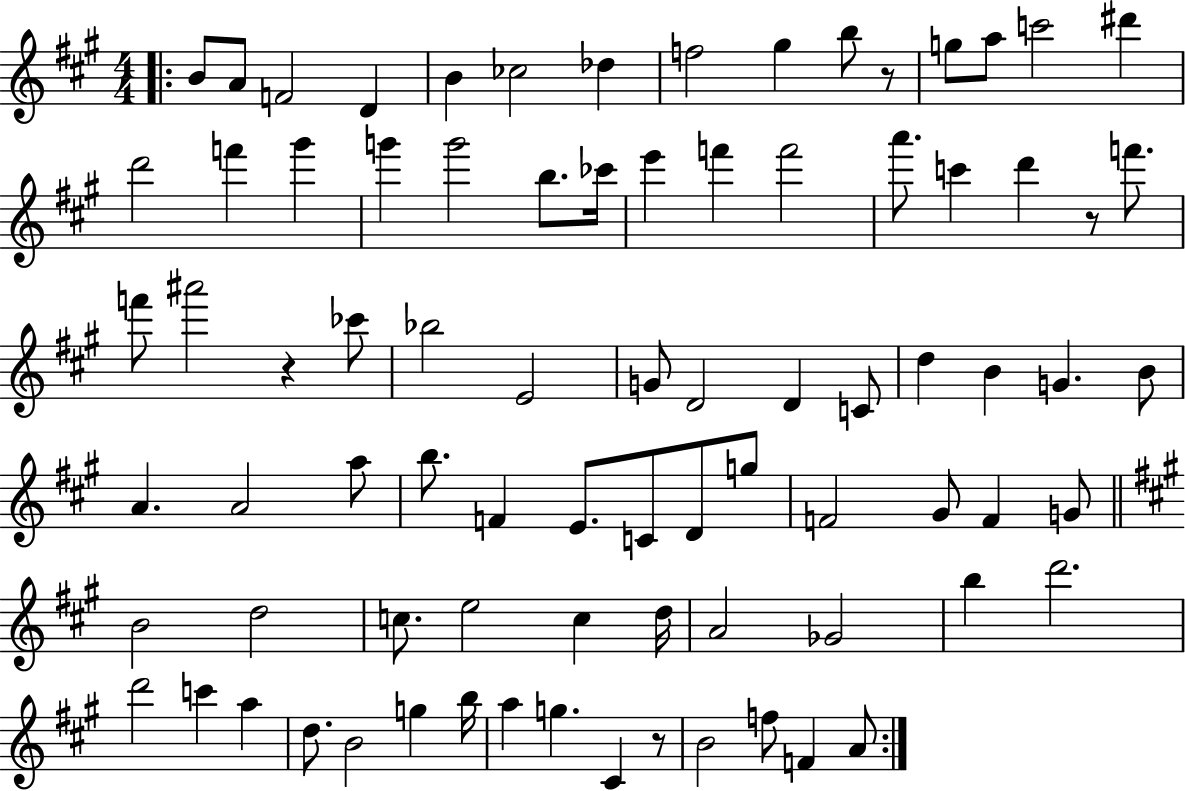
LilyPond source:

{
  \clef treble
  \numericTimeSignature
  \time 4/4
  \key a \major
  \repeat volta 2 { \bar ".|:" b'8 a'8 f'2 d'4 | b'4 ces''2 des''4 | f''2 gis''4 b''8 r8 | g''8 a''8 c'''2 dis'''4 | \break d'''2 f'''4 gis'''4 | g'''4 g'''2 b''8. ces'''16 | e'''4 f'''4 f'''2 | a'''8. c'''4 d'''4 r8 f'''8. | \break f'''8 ais'''2 r4 ces'''8 | bes''2 e'2 | g'8 d'2 d'4 c'8 | d''4 b'4 g'4. b'8 | \break a'4. a'2 a''8 | b''8. f'4 e'8. c'8 d'8 g''8 | f'2 gis'8 f'4 g'8 | \bar "||" \break \key a \major b'2 d''2 | c''8. e''2 c''4 d''16 | a'2 ges'2 | b''4 d'''2. | \break d'''2 c'''4 a''4 | d''8. b'2 g''4 b''16 | a''4 g''4. cis'4 r8 | b'2 f''8 f'4 a'8 | \break }
}